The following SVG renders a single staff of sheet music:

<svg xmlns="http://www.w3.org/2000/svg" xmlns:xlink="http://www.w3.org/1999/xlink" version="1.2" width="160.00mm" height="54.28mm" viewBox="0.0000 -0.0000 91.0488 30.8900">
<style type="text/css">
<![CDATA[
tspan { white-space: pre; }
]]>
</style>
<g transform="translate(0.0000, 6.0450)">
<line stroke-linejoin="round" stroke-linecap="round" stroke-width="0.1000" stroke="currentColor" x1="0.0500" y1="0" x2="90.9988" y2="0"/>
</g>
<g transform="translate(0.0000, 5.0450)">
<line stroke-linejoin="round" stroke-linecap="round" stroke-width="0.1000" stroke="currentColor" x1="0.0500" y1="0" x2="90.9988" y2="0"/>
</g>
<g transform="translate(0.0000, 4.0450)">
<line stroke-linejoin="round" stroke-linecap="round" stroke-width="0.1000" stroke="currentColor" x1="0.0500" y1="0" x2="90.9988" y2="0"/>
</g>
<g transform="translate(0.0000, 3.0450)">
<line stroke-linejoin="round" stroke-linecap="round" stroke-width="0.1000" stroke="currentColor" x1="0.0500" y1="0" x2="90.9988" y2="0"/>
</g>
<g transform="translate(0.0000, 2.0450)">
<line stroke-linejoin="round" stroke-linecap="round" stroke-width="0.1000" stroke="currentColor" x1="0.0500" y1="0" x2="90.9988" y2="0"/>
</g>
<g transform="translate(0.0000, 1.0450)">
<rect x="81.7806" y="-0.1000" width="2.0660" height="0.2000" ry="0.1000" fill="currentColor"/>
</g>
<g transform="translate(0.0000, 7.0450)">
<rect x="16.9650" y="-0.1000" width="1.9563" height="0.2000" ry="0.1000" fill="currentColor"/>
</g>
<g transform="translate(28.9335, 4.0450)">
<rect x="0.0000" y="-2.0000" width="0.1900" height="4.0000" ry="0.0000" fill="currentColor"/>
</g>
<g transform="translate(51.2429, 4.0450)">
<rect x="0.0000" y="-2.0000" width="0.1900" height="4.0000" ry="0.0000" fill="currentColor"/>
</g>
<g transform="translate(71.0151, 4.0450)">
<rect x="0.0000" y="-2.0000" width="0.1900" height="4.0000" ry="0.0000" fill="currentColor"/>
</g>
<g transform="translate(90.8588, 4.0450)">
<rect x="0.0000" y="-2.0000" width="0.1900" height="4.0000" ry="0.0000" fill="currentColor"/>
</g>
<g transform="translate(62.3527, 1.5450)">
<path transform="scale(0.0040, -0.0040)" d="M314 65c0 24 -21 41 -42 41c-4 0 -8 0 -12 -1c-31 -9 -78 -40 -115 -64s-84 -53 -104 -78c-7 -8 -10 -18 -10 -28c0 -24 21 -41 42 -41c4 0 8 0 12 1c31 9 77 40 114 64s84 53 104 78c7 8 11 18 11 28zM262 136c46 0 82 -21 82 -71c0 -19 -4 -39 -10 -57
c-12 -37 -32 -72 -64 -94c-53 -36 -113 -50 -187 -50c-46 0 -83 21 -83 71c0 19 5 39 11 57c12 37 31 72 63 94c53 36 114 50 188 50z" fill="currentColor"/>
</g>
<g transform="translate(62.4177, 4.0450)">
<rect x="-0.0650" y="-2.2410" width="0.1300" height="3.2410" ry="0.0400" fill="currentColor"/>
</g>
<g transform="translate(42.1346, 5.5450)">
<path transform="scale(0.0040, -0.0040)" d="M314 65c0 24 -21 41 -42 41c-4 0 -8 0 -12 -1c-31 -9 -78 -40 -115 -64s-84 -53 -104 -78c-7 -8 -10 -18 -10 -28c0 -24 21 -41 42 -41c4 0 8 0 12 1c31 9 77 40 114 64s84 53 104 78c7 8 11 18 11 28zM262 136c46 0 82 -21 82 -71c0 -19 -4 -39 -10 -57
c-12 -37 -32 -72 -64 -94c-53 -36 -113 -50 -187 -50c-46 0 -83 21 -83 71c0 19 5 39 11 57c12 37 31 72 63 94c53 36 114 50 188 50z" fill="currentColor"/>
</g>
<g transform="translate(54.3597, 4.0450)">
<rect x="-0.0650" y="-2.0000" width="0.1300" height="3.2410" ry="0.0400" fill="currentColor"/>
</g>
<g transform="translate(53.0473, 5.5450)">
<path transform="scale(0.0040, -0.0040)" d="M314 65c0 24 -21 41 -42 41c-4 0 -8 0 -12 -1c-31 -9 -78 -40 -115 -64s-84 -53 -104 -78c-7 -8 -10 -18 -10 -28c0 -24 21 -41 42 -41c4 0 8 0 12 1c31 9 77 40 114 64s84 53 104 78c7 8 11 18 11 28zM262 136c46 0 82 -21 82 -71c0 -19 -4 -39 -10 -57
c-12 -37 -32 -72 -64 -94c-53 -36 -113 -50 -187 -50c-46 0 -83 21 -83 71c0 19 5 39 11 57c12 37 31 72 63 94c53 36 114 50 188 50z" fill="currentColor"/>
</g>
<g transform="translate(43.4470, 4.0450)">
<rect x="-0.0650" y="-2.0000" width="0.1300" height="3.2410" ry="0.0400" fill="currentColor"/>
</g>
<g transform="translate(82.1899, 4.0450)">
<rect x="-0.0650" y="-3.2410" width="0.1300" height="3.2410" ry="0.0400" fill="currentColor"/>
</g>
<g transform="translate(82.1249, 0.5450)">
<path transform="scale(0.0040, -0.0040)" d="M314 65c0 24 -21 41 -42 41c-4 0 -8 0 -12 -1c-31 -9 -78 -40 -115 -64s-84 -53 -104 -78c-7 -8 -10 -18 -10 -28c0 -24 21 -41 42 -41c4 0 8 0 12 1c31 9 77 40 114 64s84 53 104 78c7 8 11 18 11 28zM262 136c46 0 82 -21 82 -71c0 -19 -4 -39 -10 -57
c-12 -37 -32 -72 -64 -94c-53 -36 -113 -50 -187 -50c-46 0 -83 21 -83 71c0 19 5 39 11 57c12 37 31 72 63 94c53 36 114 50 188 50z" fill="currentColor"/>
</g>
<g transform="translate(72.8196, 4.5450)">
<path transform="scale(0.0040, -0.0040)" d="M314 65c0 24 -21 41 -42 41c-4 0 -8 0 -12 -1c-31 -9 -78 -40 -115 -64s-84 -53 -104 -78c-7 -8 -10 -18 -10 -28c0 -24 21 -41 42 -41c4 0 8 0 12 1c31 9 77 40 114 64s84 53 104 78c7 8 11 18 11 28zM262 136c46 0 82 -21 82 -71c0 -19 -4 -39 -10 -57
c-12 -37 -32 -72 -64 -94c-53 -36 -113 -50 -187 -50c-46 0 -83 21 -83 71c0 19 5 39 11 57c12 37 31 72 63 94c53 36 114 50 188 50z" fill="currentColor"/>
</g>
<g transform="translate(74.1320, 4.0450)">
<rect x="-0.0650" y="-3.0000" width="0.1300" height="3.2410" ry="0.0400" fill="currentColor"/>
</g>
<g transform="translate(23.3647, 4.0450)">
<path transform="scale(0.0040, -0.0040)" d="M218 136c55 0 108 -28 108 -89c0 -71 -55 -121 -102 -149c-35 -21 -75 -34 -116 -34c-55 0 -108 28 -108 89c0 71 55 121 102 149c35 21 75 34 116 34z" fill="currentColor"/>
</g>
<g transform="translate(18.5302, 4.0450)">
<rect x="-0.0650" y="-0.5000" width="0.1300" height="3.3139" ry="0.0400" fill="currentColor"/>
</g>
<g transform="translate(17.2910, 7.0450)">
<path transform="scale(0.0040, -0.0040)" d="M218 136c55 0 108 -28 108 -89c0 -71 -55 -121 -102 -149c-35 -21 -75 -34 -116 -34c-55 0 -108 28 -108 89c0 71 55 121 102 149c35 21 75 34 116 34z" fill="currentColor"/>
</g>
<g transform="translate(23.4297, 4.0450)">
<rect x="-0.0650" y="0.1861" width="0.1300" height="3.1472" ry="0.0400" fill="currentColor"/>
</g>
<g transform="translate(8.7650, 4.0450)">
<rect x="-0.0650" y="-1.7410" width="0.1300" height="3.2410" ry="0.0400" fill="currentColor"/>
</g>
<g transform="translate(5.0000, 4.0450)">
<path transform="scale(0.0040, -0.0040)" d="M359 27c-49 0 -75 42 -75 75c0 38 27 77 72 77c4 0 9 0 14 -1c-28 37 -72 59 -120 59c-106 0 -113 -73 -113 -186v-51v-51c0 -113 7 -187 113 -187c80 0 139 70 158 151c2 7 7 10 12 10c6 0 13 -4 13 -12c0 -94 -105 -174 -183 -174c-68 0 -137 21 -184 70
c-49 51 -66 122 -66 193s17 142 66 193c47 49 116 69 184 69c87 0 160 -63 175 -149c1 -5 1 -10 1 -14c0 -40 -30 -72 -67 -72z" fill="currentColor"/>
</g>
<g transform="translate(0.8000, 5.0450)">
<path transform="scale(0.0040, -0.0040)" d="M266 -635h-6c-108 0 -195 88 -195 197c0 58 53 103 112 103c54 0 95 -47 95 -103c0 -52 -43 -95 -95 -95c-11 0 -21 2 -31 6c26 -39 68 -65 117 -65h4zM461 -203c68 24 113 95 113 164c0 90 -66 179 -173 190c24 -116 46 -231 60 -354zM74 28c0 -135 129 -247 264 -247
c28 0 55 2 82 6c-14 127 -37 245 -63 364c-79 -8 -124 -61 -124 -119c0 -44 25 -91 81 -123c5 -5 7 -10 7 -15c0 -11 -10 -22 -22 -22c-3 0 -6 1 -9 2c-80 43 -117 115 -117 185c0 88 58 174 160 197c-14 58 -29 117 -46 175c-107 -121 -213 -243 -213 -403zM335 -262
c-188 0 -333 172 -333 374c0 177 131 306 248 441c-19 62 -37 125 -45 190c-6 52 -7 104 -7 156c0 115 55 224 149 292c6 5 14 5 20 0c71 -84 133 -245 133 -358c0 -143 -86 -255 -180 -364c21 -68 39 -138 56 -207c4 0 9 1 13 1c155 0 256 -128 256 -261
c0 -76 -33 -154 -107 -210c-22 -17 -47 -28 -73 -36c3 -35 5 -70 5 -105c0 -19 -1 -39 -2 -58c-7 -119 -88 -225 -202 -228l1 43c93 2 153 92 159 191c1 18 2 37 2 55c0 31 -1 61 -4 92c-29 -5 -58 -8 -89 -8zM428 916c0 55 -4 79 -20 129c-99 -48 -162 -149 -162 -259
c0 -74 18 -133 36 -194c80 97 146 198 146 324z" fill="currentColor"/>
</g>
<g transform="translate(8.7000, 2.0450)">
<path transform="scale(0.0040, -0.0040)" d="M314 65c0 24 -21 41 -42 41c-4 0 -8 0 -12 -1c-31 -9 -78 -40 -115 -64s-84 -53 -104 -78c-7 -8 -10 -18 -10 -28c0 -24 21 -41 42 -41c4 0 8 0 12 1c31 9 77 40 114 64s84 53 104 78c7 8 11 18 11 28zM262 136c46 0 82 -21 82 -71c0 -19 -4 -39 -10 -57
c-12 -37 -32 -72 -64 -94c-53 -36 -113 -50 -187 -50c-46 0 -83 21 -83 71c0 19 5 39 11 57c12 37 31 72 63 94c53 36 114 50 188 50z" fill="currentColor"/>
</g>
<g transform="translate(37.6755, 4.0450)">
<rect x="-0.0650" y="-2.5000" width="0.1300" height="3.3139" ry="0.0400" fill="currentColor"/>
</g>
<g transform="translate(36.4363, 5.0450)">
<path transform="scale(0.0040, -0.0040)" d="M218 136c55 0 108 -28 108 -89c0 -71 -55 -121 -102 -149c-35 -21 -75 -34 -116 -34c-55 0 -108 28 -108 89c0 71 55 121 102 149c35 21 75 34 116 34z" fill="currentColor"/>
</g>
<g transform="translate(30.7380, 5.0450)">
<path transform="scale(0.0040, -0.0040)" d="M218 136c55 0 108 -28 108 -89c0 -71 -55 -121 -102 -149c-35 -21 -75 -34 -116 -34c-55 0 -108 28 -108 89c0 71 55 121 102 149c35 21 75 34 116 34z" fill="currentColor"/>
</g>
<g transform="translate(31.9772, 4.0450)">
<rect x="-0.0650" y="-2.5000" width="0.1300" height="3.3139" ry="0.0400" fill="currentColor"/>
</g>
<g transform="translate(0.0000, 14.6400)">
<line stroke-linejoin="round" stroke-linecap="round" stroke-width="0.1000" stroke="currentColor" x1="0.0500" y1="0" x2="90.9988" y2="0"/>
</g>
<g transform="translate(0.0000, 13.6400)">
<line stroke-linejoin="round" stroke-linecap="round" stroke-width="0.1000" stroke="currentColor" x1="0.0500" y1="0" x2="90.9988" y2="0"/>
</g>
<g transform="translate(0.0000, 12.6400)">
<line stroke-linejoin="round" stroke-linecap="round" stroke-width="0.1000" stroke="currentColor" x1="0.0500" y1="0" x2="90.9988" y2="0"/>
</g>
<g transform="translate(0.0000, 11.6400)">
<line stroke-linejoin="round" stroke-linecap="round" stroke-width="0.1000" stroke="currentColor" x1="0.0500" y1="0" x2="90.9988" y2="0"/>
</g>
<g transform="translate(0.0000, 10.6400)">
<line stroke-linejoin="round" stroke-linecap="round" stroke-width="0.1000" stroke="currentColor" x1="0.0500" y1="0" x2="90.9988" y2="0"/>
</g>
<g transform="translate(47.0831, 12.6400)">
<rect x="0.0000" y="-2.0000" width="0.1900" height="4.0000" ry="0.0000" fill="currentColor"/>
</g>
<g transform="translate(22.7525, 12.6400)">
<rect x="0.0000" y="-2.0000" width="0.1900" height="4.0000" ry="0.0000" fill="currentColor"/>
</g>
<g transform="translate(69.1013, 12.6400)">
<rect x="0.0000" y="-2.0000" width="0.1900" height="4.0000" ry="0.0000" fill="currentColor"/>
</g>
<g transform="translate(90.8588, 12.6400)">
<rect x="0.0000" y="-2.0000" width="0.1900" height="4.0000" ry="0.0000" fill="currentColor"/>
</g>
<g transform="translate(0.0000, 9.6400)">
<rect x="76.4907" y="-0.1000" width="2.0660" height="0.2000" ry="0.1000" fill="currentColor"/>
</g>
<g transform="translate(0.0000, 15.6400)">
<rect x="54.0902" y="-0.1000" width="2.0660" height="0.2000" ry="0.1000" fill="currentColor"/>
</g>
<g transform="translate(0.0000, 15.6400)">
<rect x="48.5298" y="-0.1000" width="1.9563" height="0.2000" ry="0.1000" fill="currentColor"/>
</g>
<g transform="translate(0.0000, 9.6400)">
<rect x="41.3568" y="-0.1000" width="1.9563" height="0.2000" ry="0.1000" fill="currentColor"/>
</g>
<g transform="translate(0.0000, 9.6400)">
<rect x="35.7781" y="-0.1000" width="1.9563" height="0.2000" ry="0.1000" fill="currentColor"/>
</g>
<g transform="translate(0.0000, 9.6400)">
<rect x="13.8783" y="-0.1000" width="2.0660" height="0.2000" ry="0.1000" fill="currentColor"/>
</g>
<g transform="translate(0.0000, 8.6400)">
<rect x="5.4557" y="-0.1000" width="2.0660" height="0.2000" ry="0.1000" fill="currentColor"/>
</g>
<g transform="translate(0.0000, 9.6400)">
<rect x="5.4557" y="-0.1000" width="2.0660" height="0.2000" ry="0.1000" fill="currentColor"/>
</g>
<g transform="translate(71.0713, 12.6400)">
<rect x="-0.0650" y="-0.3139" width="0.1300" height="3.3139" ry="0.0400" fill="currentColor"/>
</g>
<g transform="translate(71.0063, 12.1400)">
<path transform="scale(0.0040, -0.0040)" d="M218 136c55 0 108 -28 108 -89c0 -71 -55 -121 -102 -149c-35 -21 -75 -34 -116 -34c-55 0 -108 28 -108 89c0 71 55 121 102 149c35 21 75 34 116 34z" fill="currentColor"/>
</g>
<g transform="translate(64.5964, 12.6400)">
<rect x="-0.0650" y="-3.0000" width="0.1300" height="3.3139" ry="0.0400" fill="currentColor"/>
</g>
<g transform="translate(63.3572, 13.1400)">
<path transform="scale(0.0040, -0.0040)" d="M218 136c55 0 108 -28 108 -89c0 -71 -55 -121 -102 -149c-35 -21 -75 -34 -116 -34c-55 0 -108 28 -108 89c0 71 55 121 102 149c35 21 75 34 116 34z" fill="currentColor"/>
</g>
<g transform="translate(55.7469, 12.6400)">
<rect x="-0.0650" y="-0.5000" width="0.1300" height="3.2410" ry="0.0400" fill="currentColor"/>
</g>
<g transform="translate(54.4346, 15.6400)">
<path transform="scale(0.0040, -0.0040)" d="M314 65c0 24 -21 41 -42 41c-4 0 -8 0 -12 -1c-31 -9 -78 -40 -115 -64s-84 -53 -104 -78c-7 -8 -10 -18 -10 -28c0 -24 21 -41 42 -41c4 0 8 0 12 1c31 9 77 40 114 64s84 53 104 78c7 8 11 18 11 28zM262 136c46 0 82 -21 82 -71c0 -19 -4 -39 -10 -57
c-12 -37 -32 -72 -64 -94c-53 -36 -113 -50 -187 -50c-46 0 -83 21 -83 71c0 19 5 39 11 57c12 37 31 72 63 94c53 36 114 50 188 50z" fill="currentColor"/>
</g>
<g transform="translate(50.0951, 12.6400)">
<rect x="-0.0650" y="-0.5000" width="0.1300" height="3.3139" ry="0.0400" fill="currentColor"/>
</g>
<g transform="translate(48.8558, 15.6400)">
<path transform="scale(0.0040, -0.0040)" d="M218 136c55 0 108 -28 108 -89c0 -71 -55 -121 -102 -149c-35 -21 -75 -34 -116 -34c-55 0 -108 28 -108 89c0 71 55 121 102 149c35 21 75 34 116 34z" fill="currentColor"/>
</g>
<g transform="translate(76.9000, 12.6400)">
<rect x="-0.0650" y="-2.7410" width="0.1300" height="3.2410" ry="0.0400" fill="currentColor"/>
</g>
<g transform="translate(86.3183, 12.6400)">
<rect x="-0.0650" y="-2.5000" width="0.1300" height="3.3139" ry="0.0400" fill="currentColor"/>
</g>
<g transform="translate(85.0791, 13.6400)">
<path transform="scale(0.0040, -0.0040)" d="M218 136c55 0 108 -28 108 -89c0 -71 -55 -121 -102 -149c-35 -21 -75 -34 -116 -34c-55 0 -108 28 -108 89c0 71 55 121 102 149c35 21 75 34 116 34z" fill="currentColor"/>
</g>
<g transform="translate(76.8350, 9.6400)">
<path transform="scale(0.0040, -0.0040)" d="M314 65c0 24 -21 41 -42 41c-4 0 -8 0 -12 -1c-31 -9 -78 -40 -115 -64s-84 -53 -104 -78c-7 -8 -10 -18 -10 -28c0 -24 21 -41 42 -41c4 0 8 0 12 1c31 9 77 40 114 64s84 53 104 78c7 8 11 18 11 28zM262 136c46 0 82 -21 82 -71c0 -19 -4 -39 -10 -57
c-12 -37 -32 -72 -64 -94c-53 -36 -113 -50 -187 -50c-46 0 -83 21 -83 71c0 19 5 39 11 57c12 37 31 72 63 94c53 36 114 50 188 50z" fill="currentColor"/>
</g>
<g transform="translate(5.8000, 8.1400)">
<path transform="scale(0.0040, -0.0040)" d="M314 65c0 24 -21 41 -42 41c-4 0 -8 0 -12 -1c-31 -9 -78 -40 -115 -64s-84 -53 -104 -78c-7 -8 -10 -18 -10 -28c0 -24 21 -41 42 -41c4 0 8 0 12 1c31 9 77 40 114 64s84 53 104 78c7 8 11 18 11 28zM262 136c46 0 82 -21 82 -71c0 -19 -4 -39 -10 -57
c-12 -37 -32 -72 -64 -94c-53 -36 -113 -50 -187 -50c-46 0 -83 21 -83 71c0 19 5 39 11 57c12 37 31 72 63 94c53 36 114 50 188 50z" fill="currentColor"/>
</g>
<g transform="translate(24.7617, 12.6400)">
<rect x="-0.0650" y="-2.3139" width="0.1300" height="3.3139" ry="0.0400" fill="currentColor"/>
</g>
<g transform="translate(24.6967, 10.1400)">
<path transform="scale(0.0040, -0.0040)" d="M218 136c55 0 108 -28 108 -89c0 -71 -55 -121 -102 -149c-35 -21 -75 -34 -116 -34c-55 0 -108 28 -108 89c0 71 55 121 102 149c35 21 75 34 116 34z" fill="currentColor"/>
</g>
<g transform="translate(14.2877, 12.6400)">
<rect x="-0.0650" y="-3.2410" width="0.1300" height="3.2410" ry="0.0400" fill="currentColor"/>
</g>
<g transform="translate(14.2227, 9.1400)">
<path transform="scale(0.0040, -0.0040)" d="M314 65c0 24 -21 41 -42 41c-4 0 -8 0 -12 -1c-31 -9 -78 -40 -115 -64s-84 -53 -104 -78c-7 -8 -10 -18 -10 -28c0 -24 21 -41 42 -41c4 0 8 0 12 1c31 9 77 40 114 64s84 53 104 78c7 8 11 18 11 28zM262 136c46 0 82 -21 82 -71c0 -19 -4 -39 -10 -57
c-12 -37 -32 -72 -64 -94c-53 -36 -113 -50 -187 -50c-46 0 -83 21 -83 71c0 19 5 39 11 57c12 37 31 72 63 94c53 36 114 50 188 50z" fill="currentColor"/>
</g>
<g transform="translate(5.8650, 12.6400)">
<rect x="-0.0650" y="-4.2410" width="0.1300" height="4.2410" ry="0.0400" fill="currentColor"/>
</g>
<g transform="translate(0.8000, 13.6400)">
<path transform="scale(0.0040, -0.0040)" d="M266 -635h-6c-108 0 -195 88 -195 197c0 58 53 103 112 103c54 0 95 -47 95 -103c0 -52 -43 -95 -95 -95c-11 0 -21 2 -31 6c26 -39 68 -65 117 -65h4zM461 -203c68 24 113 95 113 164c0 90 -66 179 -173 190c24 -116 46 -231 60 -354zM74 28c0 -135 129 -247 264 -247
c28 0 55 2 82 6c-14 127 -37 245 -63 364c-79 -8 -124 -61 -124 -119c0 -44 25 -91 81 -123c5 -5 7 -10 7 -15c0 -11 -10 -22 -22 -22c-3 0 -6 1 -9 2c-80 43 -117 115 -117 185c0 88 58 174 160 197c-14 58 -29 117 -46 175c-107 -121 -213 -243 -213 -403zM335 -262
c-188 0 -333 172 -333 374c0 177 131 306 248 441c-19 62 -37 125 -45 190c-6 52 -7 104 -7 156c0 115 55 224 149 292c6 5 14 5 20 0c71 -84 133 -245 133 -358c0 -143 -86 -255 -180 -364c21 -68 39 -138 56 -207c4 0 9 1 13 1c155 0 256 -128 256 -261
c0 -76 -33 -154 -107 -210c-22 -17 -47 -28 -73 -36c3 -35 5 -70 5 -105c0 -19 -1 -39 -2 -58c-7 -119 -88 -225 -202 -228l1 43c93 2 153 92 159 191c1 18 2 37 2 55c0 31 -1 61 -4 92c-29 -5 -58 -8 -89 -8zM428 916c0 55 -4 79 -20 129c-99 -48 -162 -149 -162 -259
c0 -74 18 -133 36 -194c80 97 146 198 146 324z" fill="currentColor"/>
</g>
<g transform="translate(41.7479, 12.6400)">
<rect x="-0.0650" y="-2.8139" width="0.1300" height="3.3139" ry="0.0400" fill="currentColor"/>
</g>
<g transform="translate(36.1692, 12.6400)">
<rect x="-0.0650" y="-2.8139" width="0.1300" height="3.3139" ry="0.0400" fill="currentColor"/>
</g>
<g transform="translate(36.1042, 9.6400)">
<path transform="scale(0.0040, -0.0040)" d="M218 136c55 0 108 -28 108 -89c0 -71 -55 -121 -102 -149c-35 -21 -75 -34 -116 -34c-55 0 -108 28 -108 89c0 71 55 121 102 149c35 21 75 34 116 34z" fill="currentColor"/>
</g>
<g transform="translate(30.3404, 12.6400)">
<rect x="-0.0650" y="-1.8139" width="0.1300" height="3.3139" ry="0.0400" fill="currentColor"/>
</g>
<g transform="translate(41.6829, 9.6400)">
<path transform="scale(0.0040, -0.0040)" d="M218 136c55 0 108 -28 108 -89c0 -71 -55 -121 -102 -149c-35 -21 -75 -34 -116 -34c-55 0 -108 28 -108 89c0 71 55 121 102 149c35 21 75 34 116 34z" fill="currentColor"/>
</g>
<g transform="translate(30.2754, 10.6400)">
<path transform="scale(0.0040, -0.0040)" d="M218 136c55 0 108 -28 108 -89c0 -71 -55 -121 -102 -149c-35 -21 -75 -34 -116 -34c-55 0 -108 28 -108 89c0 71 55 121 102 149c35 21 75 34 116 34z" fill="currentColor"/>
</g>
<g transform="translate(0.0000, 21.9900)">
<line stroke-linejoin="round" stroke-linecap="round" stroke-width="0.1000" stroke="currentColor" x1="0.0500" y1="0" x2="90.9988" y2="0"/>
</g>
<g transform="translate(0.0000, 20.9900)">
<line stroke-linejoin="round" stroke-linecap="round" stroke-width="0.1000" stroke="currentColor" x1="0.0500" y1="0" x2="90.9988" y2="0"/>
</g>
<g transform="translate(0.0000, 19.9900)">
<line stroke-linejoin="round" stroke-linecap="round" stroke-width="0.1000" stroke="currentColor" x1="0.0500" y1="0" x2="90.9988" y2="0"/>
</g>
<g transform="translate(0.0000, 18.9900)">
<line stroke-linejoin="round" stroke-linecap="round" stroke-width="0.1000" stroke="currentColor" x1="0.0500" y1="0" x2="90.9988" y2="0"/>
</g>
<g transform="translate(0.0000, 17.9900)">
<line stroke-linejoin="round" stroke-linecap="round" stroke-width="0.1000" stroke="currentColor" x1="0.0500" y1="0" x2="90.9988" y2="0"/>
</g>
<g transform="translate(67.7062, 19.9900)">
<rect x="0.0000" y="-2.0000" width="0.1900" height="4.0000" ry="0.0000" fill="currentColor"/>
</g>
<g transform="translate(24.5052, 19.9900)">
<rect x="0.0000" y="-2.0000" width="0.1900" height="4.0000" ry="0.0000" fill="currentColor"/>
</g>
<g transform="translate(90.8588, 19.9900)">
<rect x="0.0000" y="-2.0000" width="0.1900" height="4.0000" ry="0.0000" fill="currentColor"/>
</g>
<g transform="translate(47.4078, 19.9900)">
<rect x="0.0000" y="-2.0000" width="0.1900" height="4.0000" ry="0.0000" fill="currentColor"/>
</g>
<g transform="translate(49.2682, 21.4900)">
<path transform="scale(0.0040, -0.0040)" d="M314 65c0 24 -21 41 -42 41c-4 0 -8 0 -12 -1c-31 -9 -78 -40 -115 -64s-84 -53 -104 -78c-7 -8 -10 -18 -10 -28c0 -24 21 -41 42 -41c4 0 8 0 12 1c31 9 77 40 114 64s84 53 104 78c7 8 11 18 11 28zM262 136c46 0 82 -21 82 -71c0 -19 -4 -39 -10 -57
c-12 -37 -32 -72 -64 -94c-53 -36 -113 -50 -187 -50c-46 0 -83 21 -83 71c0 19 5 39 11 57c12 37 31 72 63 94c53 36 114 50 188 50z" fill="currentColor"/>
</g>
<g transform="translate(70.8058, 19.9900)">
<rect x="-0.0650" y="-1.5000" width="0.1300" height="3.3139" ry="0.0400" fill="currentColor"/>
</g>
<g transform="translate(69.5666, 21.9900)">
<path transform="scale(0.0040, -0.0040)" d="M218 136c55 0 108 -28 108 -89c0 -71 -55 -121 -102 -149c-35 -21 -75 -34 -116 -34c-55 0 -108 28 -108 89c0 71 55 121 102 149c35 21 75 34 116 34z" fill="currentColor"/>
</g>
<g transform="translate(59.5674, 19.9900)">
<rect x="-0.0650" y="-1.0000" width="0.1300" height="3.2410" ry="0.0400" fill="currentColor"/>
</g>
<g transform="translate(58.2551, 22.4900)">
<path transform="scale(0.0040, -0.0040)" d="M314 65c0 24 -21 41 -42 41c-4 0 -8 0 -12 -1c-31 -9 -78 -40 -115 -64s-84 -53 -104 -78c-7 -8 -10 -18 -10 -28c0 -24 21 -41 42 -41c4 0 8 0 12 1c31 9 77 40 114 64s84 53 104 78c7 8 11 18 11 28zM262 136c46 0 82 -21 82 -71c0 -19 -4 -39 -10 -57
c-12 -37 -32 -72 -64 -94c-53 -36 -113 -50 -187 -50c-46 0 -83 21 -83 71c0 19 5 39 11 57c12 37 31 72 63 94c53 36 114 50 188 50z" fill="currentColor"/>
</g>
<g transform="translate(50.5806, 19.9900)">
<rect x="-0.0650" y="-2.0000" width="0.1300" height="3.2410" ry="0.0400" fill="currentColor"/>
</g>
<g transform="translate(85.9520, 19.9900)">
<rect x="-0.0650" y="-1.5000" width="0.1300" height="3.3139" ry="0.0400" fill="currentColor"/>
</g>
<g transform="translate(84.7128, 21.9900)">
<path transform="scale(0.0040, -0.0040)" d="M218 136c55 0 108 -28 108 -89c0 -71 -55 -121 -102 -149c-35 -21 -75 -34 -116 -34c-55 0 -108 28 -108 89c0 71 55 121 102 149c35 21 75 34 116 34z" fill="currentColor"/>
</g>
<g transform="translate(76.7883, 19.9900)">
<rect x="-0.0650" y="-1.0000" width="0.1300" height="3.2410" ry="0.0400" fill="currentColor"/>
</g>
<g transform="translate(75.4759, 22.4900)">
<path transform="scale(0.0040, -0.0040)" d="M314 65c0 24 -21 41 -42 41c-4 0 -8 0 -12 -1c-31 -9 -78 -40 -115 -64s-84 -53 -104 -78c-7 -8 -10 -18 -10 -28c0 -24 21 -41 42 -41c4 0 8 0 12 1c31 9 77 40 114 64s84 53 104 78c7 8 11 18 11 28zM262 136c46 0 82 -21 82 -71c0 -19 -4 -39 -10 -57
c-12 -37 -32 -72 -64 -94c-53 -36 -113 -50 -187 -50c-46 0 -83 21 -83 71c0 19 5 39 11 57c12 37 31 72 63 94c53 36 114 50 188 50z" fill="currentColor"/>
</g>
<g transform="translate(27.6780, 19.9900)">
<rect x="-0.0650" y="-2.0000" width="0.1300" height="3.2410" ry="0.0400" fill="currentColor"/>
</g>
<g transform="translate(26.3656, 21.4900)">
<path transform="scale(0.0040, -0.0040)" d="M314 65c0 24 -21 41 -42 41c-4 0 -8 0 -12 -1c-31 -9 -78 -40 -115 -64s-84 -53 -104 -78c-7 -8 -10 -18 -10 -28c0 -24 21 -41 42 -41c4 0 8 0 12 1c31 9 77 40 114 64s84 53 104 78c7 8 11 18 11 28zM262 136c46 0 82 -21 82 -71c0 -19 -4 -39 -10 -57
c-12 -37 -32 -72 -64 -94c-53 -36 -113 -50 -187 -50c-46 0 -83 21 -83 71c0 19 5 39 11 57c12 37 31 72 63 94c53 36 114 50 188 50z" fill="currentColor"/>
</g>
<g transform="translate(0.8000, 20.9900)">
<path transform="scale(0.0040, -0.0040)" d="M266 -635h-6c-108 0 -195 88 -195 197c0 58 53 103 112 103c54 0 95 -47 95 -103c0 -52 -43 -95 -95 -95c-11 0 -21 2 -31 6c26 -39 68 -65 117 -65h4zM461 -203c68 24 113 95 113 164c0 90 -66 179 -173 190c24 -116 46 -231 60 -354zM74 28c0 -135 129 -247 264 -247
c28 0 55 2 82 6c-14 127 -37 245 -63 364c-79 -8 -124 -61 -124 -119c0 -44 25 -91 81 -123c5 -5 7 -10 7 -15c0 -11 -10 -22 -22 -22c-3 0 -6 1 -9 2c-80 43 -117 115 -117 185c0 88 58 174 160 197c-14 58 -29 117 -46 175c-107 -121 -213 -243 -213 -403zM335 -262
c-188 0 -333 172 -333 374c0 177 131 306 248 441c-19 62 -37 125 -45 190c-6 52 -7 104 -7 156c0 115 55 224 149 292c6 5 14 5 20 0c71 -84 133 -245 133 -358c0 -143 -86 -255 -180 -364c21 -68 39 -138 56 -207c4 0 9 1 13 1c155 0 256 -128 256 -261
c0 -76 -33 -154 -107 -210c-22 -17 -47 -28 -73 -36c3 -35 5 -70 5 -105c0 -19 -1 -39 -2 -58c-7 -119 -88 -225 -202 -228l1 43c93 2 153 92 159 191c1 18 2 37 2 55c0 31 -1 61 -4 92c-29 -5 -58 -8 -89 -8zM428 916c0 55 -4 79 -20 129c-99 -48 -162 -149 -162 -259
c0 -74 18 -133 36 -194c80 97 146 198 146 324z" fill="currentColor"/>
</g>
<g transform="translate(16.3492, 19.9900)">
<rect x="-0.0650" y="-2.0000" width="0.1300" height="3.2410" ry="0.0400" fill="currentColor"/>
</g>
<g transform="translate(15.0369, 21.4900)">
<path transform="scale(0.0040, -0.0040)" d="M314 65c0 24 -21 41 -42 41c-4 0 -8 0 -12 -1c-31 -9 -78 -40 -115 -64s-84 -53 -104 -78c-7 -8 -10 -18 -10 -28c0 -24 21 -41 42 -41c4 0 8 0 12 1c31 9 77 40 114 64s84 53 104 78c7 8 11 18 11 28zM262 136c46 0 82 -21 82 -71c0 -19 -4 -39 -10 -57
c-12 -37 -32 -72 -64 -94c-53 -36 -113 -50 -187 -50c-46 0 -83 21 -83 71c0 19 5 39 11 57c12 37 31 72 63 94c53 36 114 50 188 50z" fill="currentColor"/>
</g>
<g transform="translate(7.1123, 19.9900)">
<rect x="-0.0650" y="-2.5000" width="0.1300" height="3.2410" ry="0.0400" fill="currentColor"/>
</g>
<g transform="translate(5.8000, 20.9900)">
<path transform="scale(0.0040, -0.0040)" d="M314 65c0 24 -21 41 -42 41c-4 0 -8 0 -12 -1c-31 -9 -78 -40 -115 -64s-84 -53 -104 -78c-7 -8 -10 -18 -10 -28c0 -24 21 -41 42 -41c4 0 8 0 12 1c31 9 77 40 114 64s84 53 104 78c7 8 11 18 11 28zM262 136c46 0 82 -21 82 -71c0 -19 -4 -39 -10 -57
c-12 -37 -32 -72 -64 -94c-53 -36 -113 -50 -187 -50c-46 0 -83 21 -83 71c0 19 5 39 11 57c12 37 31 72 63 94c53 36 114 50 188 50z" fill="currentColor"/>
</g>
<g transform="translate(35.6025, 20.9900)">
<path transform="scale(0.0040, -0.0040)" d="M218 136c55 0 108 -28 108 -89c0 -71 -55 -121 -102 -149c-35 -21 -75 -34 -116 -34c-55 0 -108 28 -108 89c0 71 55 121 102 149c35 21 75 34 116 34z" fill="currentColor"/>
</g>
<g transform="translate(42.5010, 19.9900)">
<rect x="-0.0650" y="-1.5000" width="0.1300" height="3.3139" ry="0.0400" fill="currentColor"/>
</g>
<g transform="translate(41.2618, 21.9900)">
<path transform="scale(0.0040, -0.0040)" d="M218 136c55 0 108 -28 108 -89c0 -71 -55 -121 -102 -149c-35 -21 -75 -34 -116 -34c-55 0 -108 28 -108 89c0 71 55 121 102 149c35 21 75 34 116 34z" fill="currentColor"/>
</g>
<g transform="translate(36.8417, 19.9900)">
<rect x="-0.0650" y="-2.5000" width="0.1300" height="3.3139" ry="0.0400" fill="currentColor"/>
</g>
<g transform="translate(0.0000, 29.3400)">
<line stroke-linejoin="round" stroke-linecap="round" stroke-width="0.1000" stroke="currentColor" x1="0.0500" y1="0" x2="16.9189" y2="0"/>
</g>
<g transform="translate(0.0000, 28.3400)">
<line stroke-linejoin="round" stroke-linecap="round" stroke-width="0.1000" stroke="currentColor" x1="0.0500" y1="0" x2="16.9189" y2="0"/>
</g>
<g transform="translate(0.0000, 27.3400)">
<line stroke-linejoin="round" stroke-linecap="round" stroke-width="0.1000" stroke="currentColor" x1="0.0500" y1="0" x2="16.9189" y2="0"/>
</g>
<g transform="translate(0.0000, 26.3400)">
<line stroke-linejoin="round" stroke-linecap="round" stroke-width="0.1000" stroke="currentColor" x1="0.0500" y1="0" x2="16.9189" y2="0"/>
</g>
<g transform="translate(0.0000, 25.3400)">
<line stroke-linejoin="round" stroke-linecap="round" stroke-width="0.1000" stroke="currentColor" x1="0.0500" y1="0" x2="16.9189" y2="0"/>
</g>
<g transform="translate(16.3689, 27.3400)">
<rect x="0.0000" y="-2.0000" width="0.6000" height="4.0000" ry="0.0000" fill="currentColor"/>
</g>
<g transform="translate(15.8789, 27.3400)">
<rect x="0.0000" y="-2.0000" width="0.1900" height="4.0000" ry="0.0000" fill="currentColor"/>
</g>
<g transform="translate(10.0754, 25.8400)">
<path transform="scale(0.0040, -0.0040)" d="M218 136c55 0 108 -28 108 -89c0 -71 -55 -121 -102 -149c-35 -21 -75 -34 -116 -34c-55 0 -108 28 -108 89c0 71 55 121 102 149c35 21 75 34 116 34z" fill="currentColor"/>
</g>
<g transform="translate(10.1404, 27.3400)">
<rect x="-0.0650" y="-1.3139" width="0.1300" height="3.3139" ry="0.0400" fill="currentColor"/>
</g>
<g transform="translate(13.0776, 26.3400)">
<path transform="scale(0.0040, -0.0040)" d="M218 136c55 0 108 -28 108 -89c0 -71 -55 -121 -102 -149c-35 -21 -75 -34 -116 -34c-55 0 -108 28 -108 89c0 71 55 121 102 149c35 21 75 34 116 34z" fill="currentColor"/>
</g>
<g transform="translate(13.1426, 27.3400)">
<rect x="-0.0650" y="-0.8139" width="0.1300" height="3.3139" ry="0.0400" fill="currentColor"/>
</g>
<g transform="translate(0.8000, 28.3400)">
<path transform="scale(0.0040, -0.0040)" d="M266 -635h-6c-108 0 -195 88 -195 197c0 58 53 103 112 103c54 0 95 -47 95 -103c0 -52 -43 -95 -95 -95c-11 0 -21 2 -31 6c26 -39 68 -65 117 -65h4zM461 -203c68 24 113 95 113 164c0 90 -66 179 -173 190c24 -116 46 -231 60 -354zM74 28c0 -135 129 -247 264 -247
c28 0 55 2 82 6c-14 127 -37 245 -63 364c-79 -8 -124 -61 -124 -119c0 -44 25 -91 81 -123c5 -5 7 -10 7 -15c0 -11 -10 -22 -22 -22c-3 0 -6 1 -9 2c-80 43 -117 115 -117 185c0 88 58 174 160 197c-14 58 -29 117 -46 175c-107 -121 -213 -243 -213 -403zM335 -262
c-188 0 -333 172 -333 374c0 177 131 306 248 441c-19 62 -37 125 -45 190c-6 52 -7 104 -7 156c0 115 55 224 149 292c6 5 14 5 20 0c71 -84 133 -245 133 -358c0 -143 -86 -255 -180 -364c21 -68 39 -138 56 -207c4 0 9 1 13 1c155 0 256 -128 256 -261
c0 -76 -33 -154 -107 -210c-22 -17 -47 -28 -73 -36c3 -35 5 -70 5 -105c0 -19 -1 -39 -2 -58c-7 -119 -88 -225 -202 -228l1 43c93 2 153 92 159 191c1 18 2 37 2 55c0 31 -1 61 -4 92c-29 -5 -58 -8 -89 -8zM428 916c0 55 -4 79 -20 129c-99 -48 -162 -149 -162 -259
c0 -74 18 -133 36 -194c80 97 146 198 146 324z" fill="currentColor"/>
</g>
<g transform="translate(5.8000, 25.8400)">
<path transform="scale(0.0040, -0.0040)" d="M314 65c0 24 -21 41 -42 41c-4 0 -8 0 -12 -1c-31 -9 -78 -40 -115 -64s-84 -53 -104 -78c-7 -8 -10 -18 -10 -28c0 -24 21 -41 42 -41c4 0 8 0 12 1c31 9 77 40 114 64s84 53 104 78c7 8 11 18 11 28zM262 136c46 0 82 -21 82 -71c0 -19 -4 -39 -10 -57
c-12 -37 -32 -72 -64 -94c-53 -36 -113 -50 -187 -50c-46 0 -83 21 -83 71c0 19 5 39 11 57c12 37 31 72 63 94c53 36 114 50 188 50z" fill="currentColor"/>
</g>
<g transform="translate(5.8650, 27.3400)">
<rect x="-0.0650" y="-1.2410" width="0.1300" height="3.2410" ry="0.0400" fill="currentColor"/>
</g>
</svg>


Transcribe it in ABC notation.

X:1
T:
M:C
L:1/8
K:C
f4 C2 B2 | G2 G2 F4 | F4 g4 | A4 b4 |
d'4 b4 | g2 f2 a2 a2 | C2 C4 A2 | c2 a4 G2 |
G4 F4 | F4 G2 E2 | F4 D4 | E2 D4 E2 |
e4 e2 d2 |]